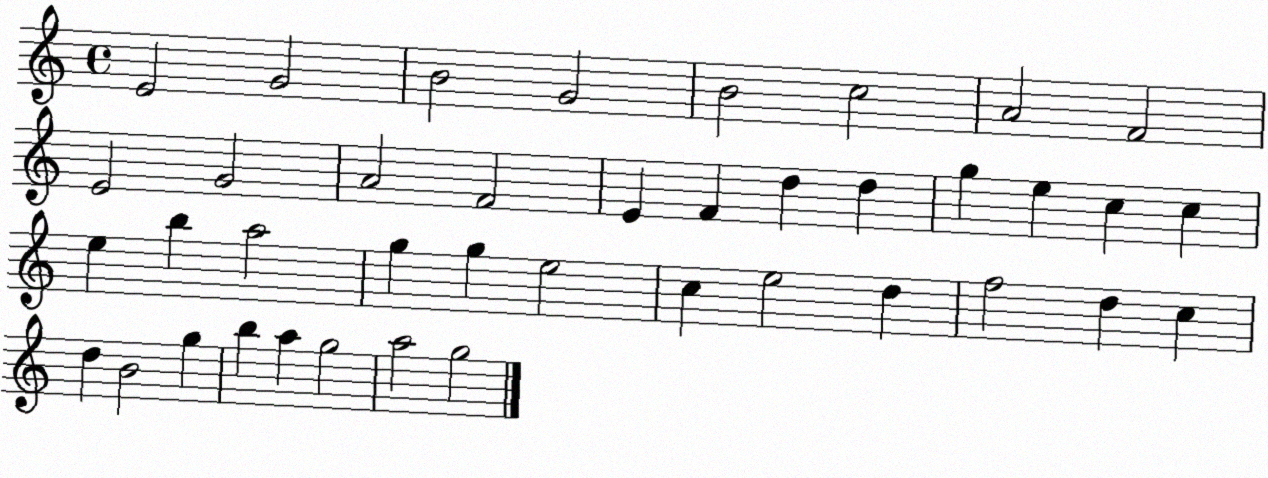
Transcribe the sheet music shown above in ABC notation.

X:1
T:
M:C
L:1/8
K:C
E4 G4 | B4 G4 | B4 c4 | A4 F4 |
E4 G4 | A4 F4 | E2 F2 d2 d2 | g2 e2 c2 c2 |
e2 b2 a4 | g2 g2 e4 | c2 e4 d2 | f4 d2 c2 |
d2 B4 g2 | b2 a2 g4 | a4 g4 |]